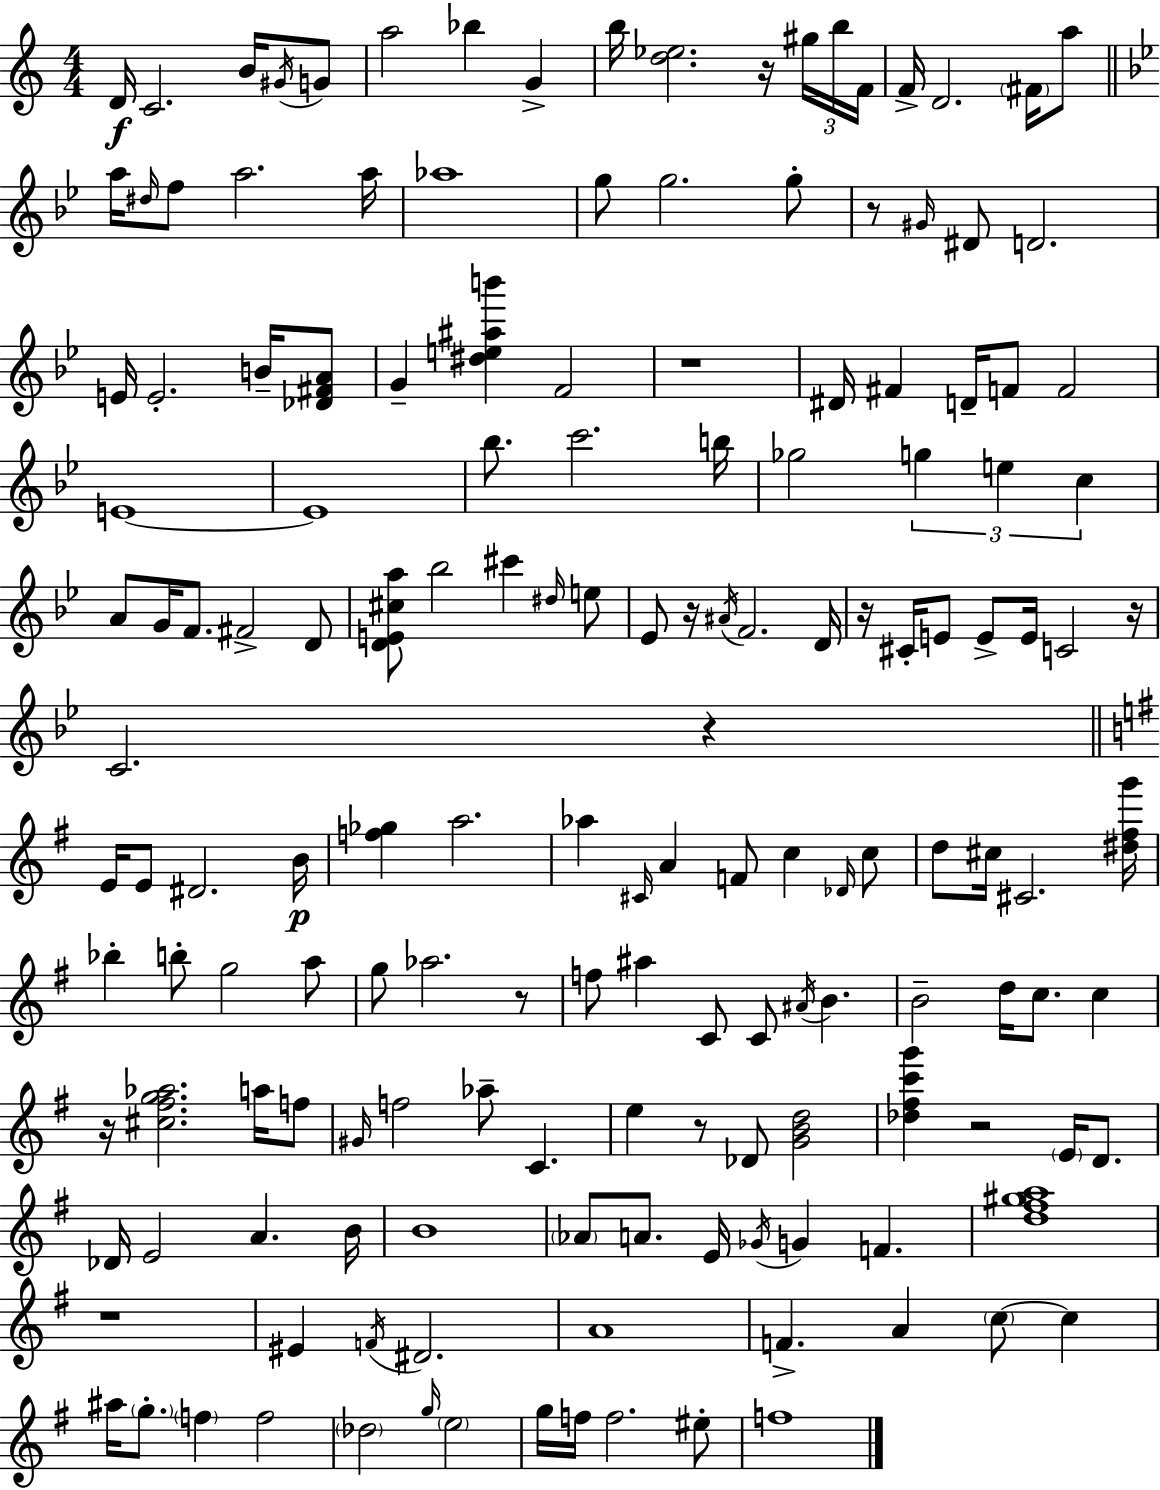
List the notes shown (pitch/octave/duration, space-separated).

D4/s C4/h. B4/s {G#4/s} G4/e A5/h Bb5/q G4/q B5/s [D5,Eb5]/h. R/s 3(G#5/s B5/s F4/s) F4/s D4/h. F#4/s A5/e A5/s {D#5/s} F5/e A5/h. A5/s Ab5/w G5/e G5/h. G5/e R/e {G#4/s} D#4/e D4/h. E4/s E4/h. B4/s [Db4,F#4,A4]/e G4/q [D#5,E5,A#5,B6]/q F4/h R/w D#4/s F#4/q D4/s F4/e F4/h E4/w E4/w Bb5/e. C6/h. B5/s Gb5/h 3(G5/q E5/q C5/q) A4/e G4/s F4/e. F#4/h D4/e [D4,E4,C#5,A5]/e Bb5/h C#6/q {D#5/s} E5/e Eb4/e R/s {A#4/s} F4/h. D4/s R/s C#4/s E4/e E4/e E4/s C4/h R/s C4/h. R/q E4/s E4/e D#4/h. B4/s [F5,Gb5]/q A5/h. Ab5/q {C#4/s} A4/q F4/e C5/q {Db4/s} C5/e D5/e C#5/s C#4/h. [D#5,F#5,G6]/s Bb5/q B5/e G5/h A5/e G5/e Ab5/h. R/e F5/e A#5/q C4/e C4/e {A#4/s} B4/q. B4/h D5/s C5/e. C5/q R/s [C#5,F#5,G5,Ab5]/h. A5/s F5/e {G#4/s} F5/h Ab5/e C4/q. E5/q R/e Db4/e [G4,B4,D5]/h [Db5,F#5,C6,G6]/q R/h E4/s D4/e. Db4/s E4/h A4/q. B4/s B4/w Ab4/e A4/e. E4/s {Gb4/s} G4/q F4/q. [D5,F#5,G#5,A5]/w R/w E#4/q {F4/s} D#4/h. A4/w F4/q. A4/q C5/e C5/q A#5/s G5/e. F5/q F5/h Db5/h {G5/s} E5/h G5/s F5/s F5/h. E#5/e F5/w